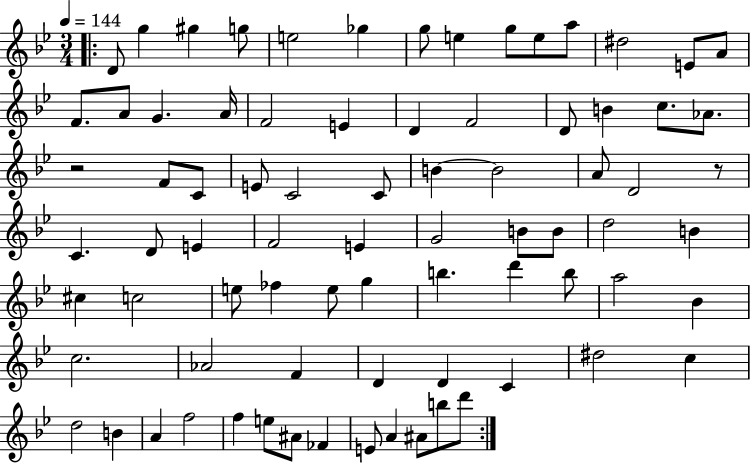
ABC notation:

X:1
T:
M:3/4
L:1/8
Q:1/4=144
K:Bb
|: D g2 ^g2 =g | =e4 _g2 | g =e2 g =e a | ^d4 =E A |
F3/2 A G3 A/2 | F4 =E2 | D2 F4 | D =B2 c3/2 _A3/2 |
z4 F C | =E C4 C | =B2- =B4 | A D4 z |
C3 D =E2 | F4 =E2 | G4 =B =B | d4 =B2 |
^c2 =c4 | =e _f2 =e g2 | =b3 d'2 =b | a4 B2 |
c6 | _A4 F2 | D2 D2 C2 | ^d4 c2 |
d4 =B2 | A2 f4 | f2 =e ^A _F2 | =E A2 ^A =b d' :|